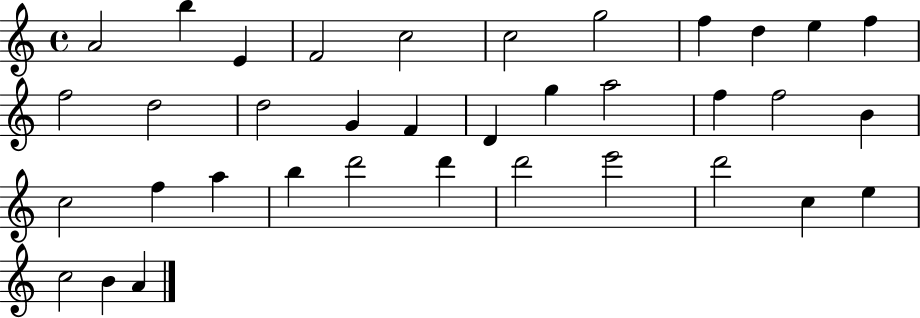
A4/h B5/q E4/q F4/h C5/h C5/h G5/h F5/q D5/q E5/q F5/q F5/h D5/h D5/h G4/q F4/q D4/q G5/q A5/h F5/q F5/h B4/q C5/h F5/q A5/q B5/q D6/h D6/q D6/h E6/h D6/h C5/q E5/q C5/h B4/q A4/q